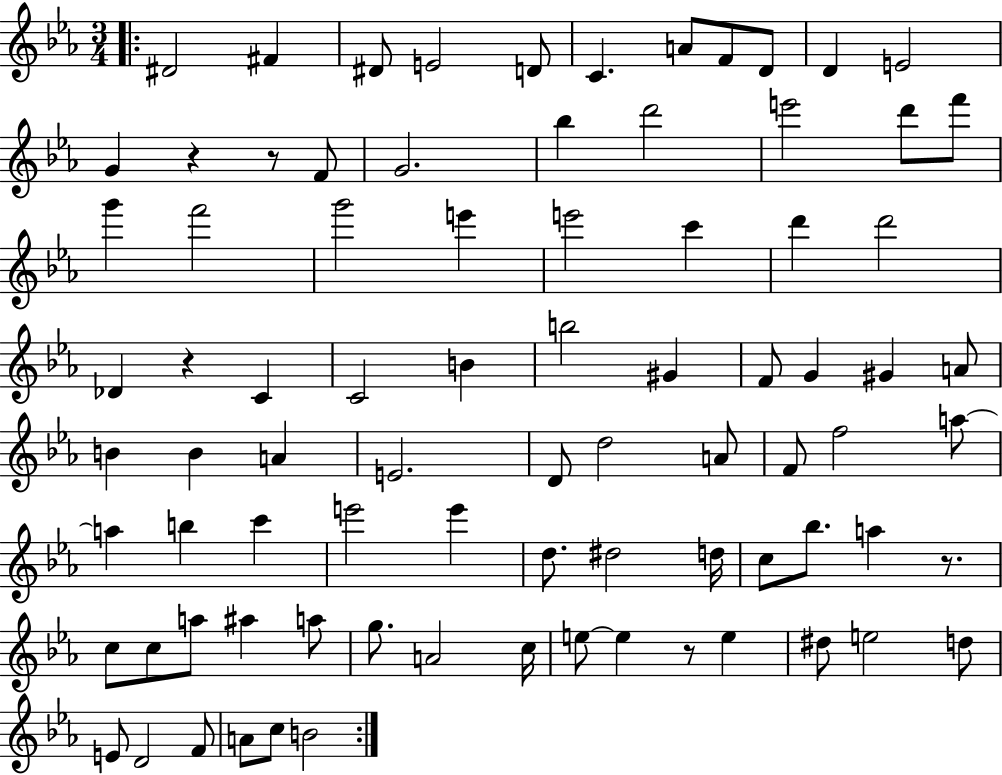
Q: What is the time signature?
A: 3/4